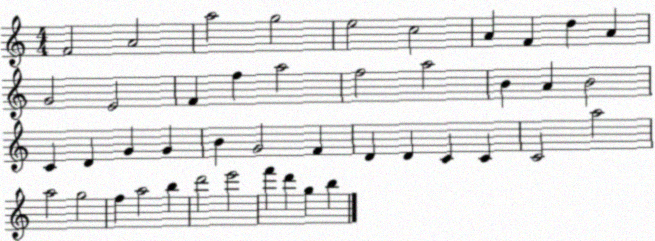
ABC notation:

X:1
T:
M:4/4
L:1/8
K:C
F4 A4 | a4 g4 | e4 c4 | A2 F2 d2 A2 |
G4 E4 | F2 f2 a4 | f4 a4 | B2 A2 B4 |
C2 D2 G2 G2 | B2 G4 F2 | D2 D2 C2 C2 | C4 a4 |
a4 g4 | f2 a4 b2 | d'4 e'4 | f'2 d'2 g2 b2 |]